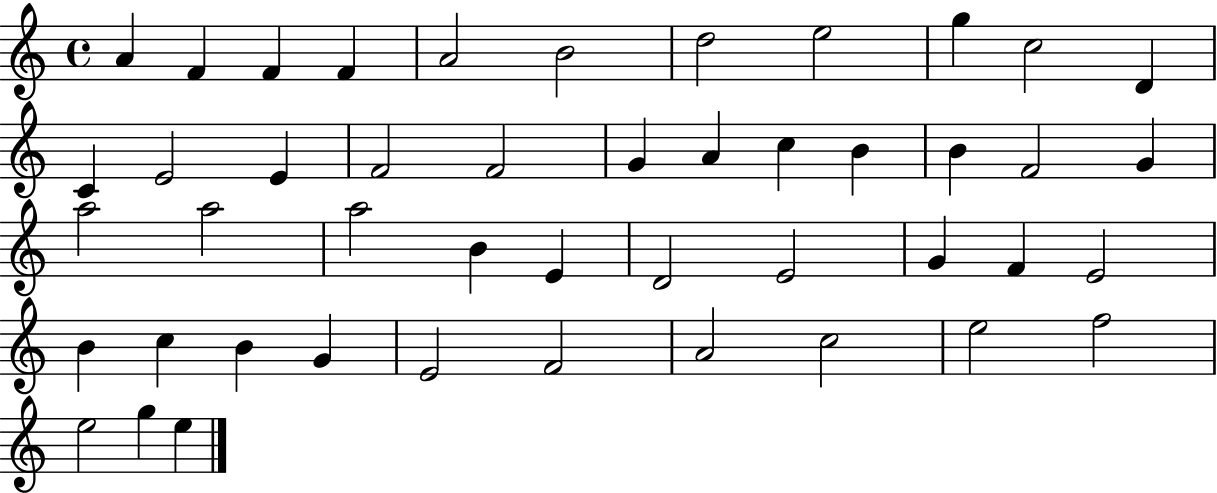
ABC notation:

X:1
T:
M:C
L:1/8
K:C
A2 F2 F2 F2 | A4 B4 | d4 e4 | g2 c4 D2 |
C2 E4 E2 | F4 F4 | G2 A2 c2 B2 | B2 F4 G2 |
a4 a4 | a4 B2 E2 | D4 E4 | G2 F2 E4 |
B2 c2 B2 G2 | E4 F4 | A4 c4 | e4 f4 |
e4 g2 e2 |]